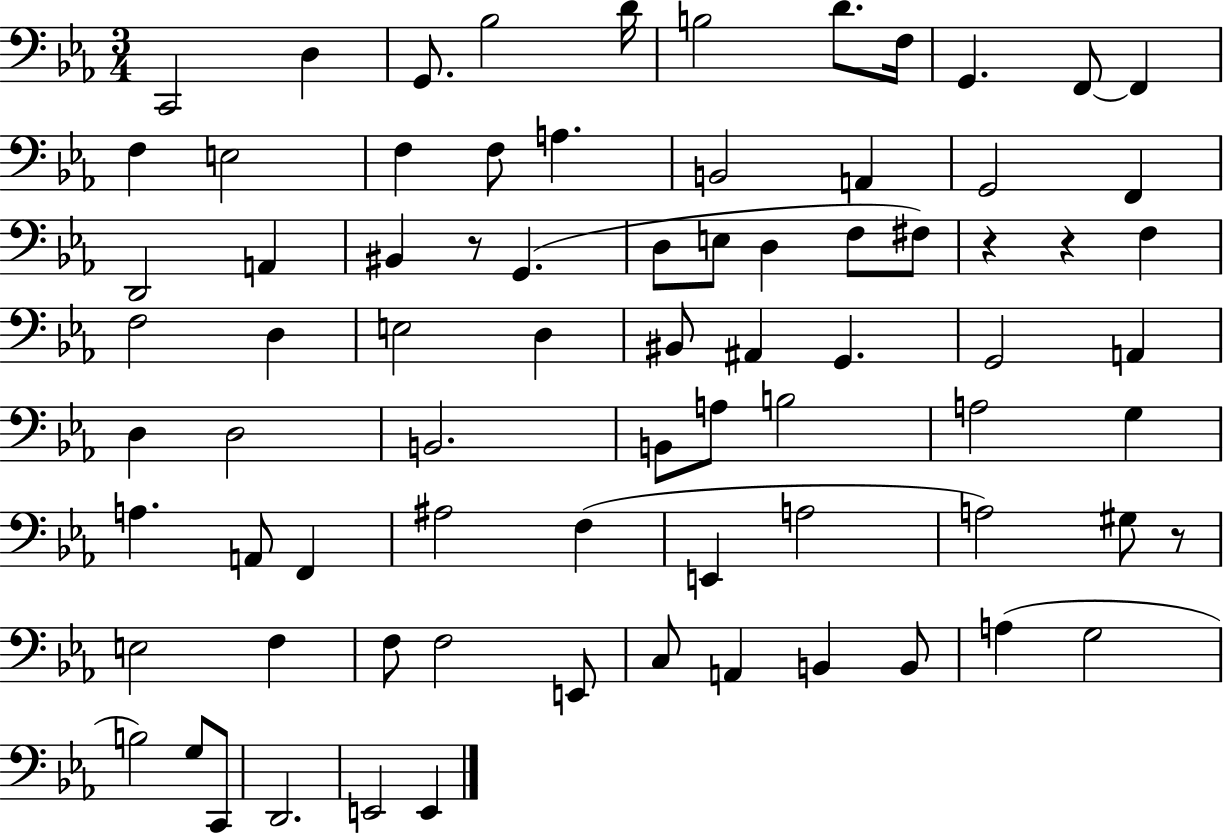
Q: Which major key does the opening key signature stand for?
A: Eb major